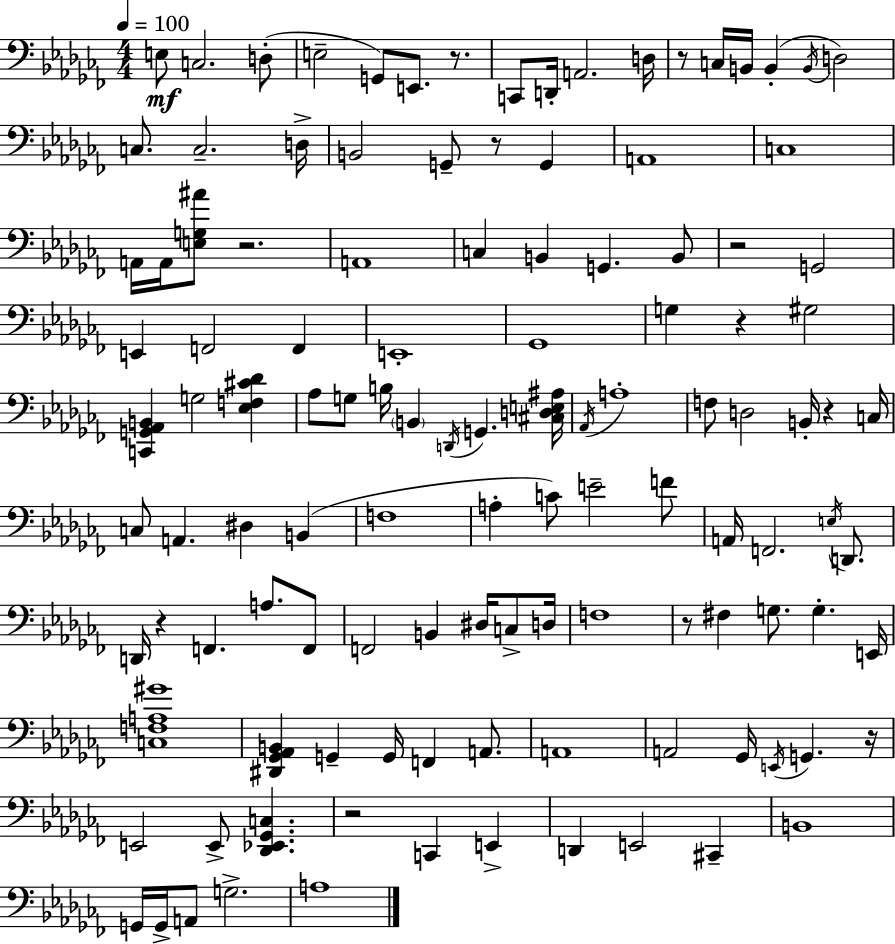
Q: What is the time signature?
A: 4/4